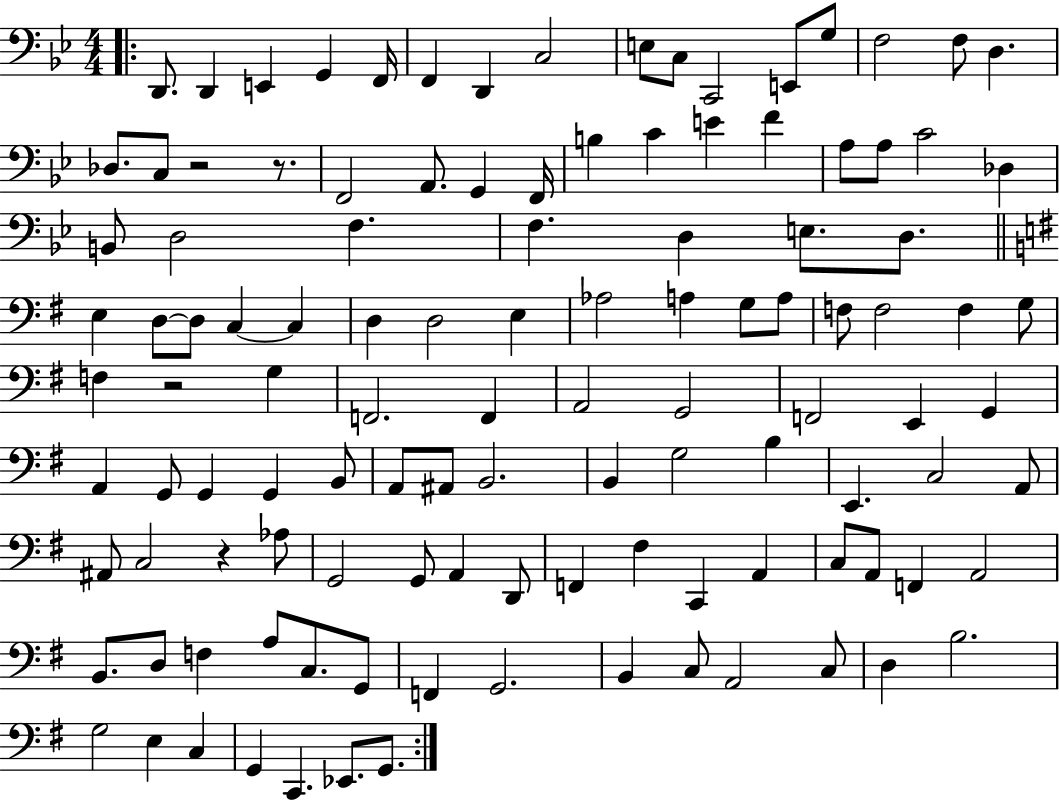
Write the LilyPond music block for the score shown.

{
  \clef bass
  \numericTimeSignature
  \time 4/4
  \key bes \major
  \repeat volta 2 { \bar ".|:" d,8. d,4 e,4 g,4 f,16 | f,4 d,4 c2 | e8 c8 c,2 e,8 g8 | f2 f8 d4. | \break des8. c8 r2 r8. | f,2 a,8. g,4 f,16 | b4 c'4 e'4 f'4 | a8 a8 c'2 des4 | \break b,8 d2 f4. | f4. d4 e8. d8. | \bar "||" \break \key e \minor e4 d8~ d8 c4~ c4 | d4 d2 e4 | aes2 a4 g8 a8 | f8 f2 f4 g8 | \break f4 r2 g4 | f,2. f,4 | a,2 g,2 | f,2 e,4 g,4 | \break a,4 g,8 g,4 g,4 b,8 | a,8 ais,8 b,2. | b,4 g2 b4 | e,4. c2 a,8 | \break ais,8 c2 r4 aes8 | g,2 g,8 a,4 d,8 | f,4 fis4 c,4 a,4 | c8 a,8 f,4 a,2 | \break b,8. d8 f4 a8 c8. g,8 | f,4 g,2. | b,4 c8 a,2 c8 | d4 b2. | \break g2 e4 c4 | g,4 c,4. ees,8. g,8. | }
}